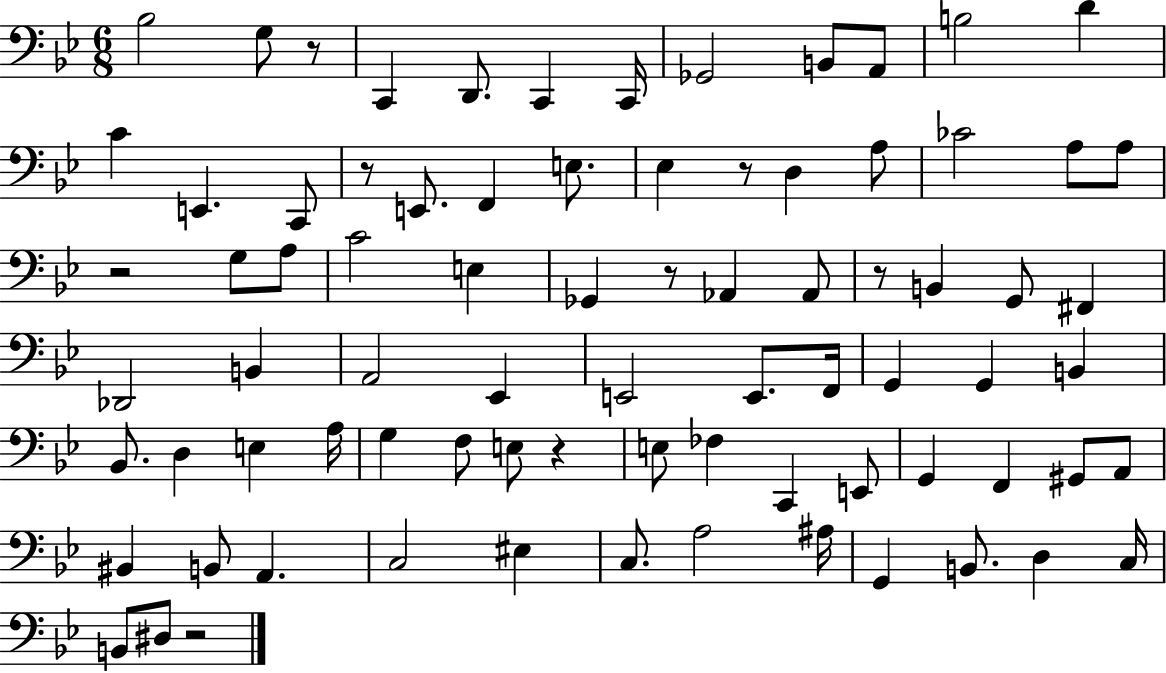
{
  \clef bass
  \numericTimeSignature
  \time 6/8
  \key bes \major
  bes2 g8 r8 | c,4 d,8. c,4 c,16 | ges,2 b,8 a,8 | b2 d'4 | \break c'4 e,4. c,8 | r8 e,8. f,4 e8. | ees4 r8 d4 a8 | ces'2 a8 a8 | \break r2 g8 a8 | c'2 e4 | ges,4 r8 aes,4 aes,8 | r8 b,4 g,8 fis,4 | \break des,2 b,4 | a,2 ees,4 | e,2 e,8. f,16 | g,4 g,4 b,4 | \break bes,8. d4 e4 a16 | g4 f8 e8 r4 | e8 fes4 c,4 e,8 | g,4 f,4 gis,8 a,8 | \break bis,4 b,8 a,4. | c2 eis4 | c8. a2 ais16 | g,4 b,8. d4 c16 | \break b,8 dis8 r2 | \bar "|."
}